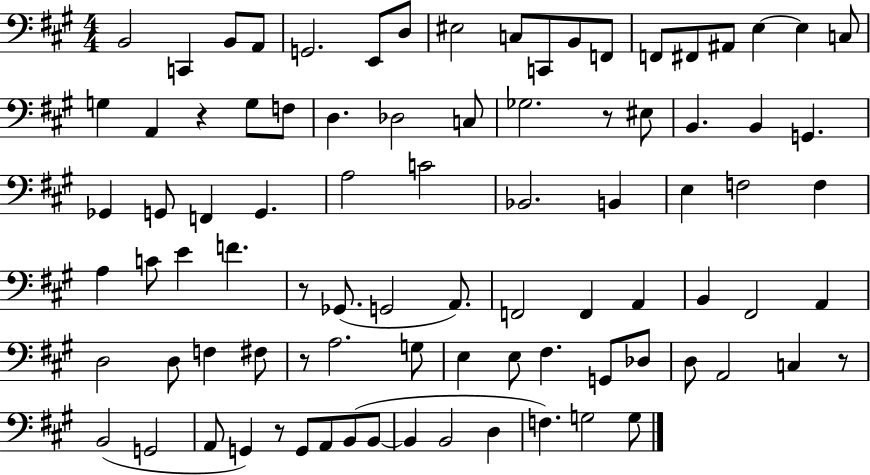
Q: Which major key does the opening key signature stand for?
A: A major